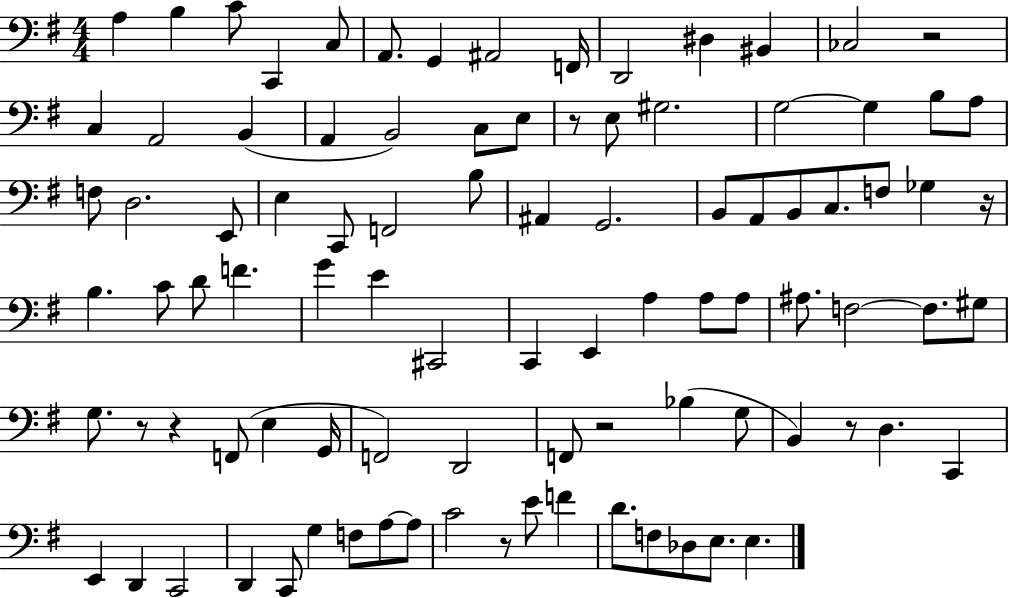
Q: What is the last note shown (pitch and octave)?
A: E3